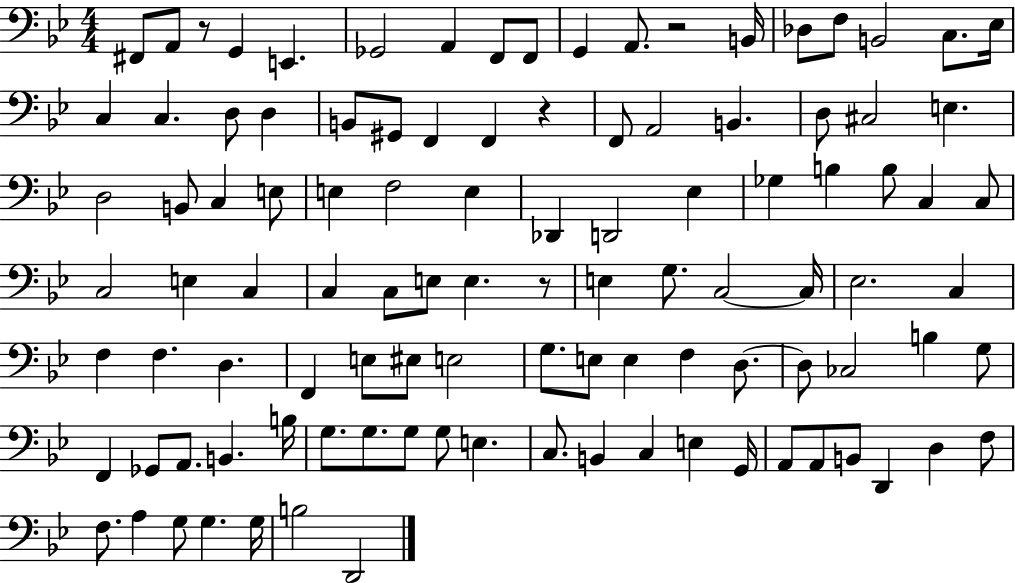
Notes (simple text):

F#2/e A2/e R/e G2/q E2/q. Gb2/h A2/q F2/e F2/e G2/q A2/e. R/h B2/s Db3/e F3/e B2/h C3/e. Eb3/s C3/q C3/q. D3/e D3/q B2/e G#2/e F2/q F2/q R/q F2/e A2/h B2/q. D3/e C#3/h E3/q. D3/h B2/e C3/q E3/e E3/q F3/h E3/q Db2/q D2/h Eb3/q Gb3/q B3/q B3/e C3/q C3/e C3/h E3/q C3/q C3/q C3/e E3/e E3/q. R/e E3/q G3/e. C3/h C3/s Eb3/h. C3/q F3/q F3/q. D3/q. F2/q E3/e E#3/e E3/h G3/e. E3/e E3/q F3/q D3/e. D3/e Cb3/h B3/q G3/e F2/q Gb2/e A2/e. B2/q. B3/s G3/e. G3/e. G3/e G3/e E3/q. C3/e. B2/q C3/q E3/q G2/s A2/e A2/e B2/e D2/q D3/q F3/e F3/e. A3/q G3/e G3/q. G3/s B3/h D2/h